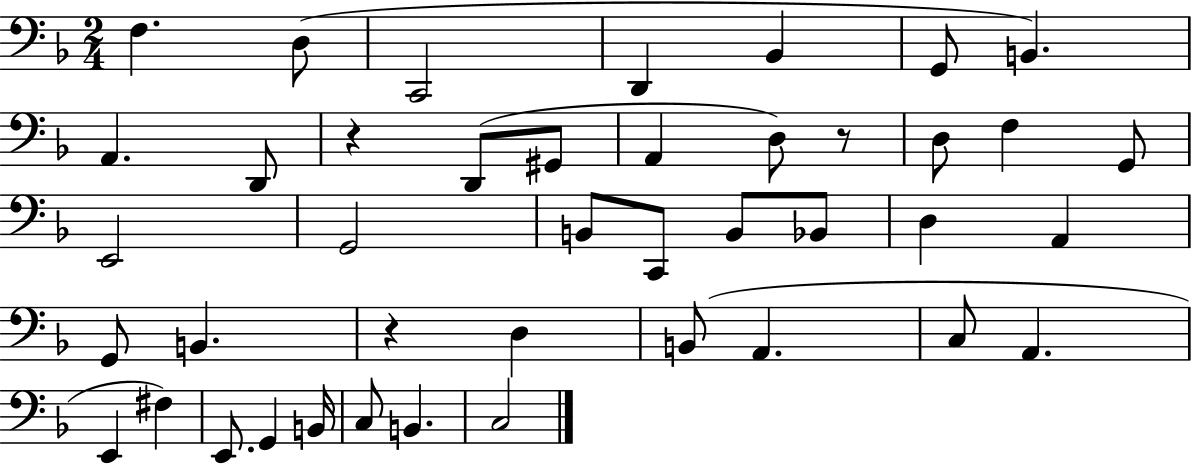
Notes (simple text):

F3/q. D3/e C2/h D2/q Bb2/q G2/e B2/q. A2/q. D2/e R/q D2/e G#2/e A2/q D3/e R/e D3/e F3/q G2/e E2/h G2/h B2/e C2/e B2/e Bb2/e D3/q A2/q G2/e B2/q. R/q D3/q B2/e A2/q. C3/e A2/q. E2/q F#3/q E2/e. G2/q B2/s C3/e B2/q. C3/h